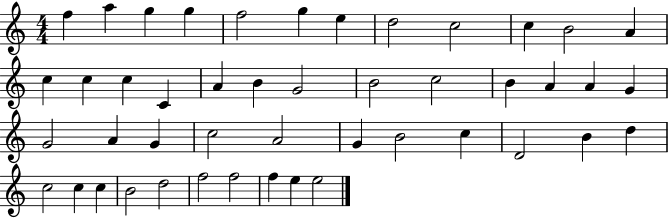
F5/q A5/q G5/q G5/q F5/h G5/q E5/q D5/h C5/h C5/q B4/h A4/q C5/q C5/q C5/q C4/q A4/q B4/q G4/h B4/h C5/h B4/q A4/q A4/q G4/q G4/h A4/q G4/q C5/h A4/h G4/q B4/h C5/q D4/h B4/q D5/q C5/h C5/q C5/q B4/h D5/h F5/h F5/h F5/q E5/q E5/h